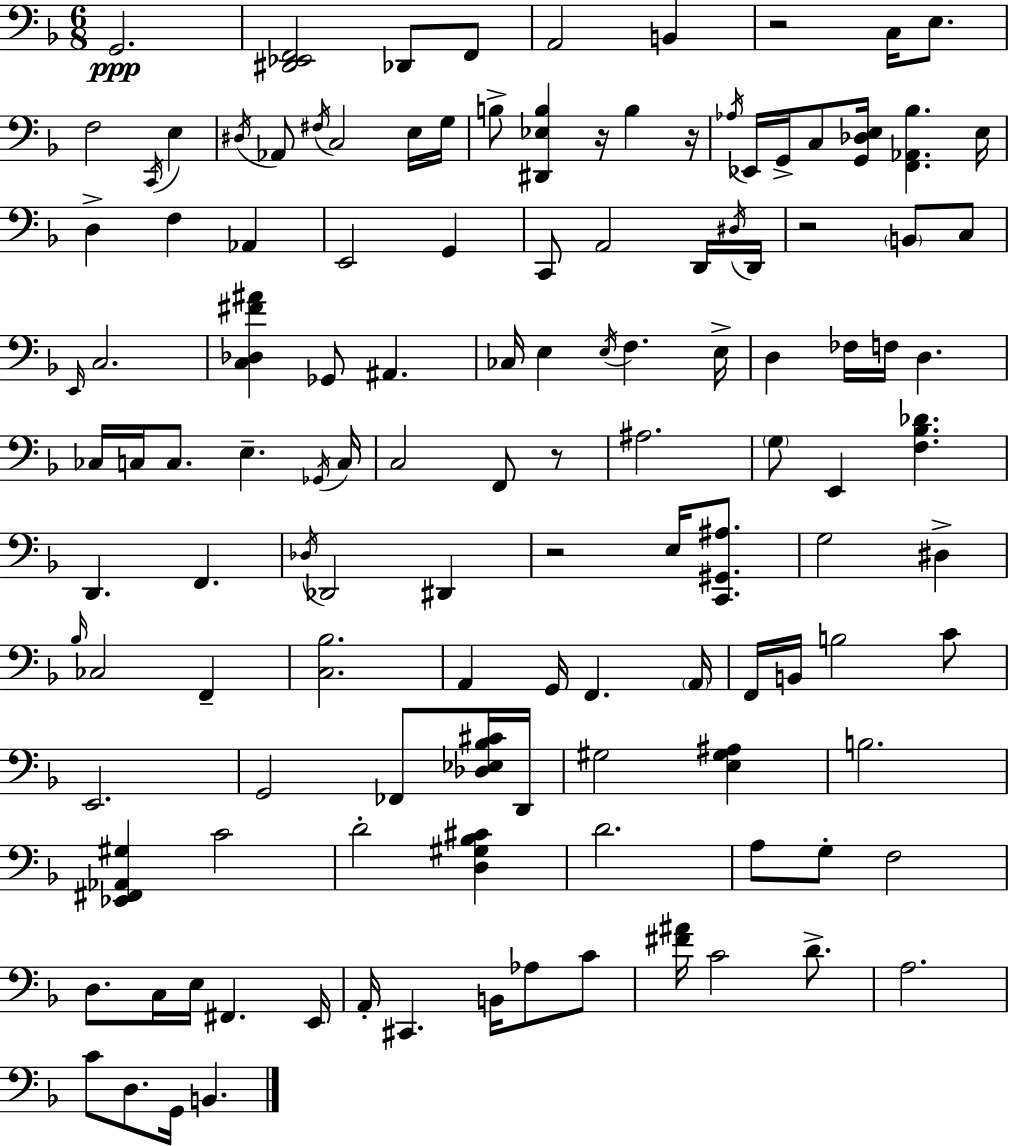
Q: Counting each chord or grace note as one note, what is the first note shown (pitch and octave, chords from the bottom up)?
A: G2